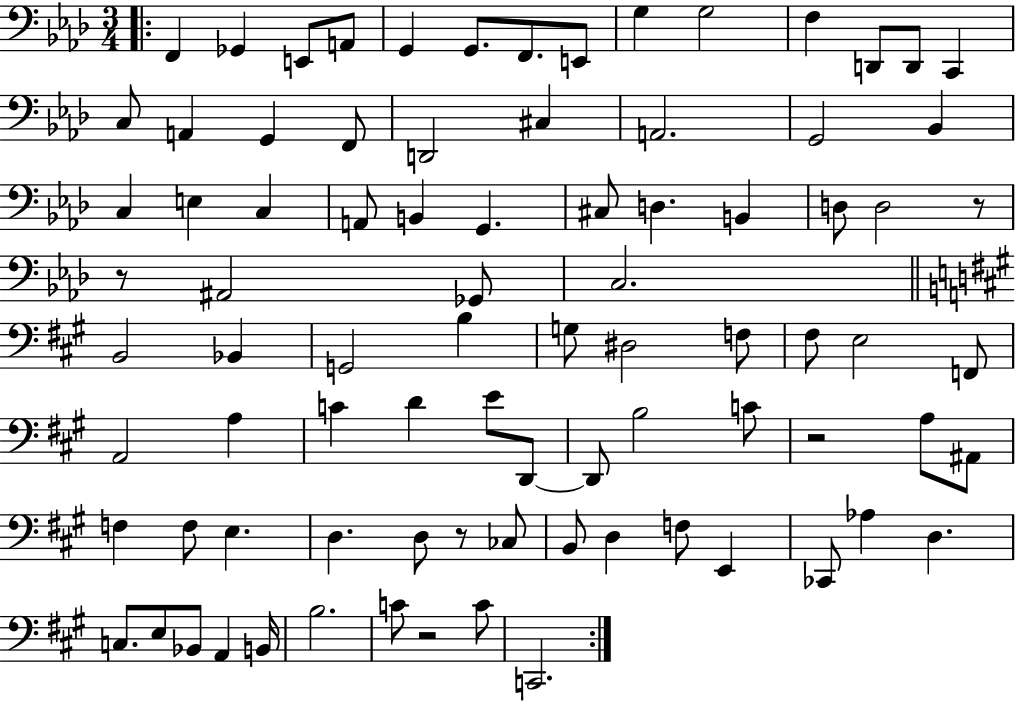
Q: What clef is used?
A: bass